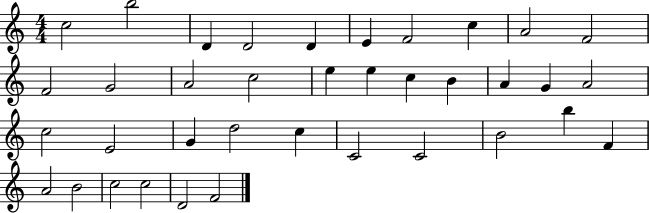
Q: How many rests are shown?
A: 0